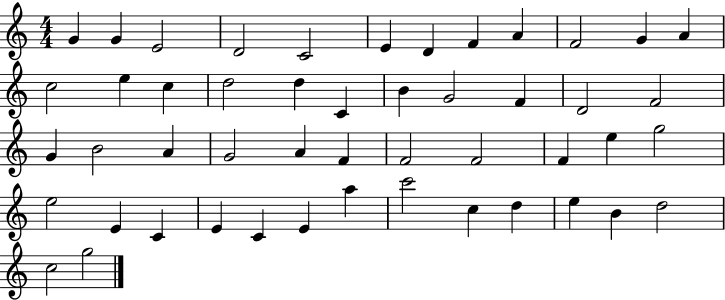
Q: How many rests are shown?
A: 0